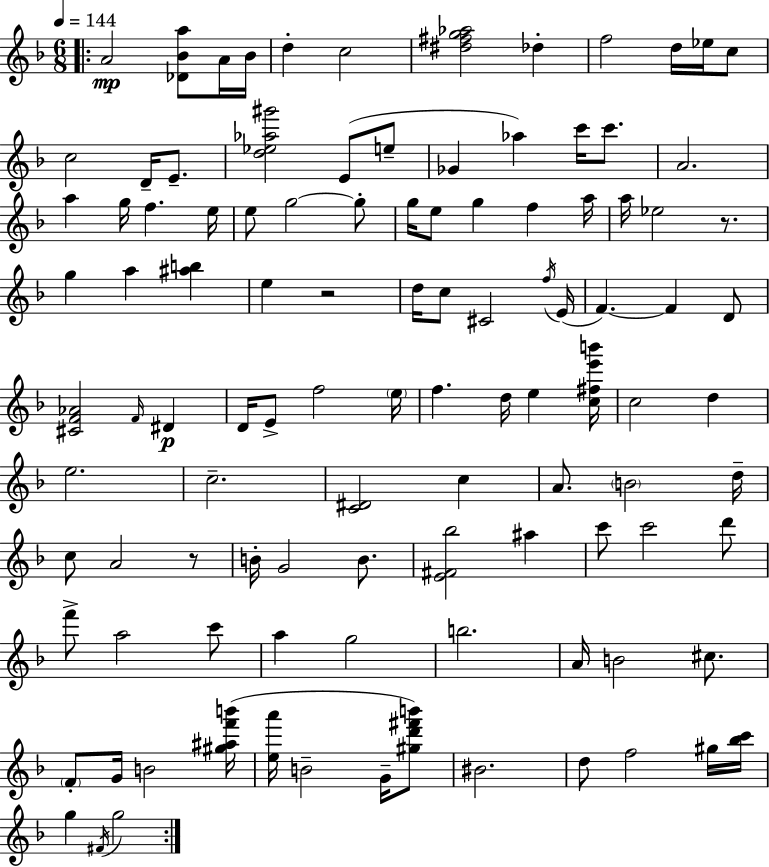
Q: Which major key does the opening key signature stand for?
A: F major